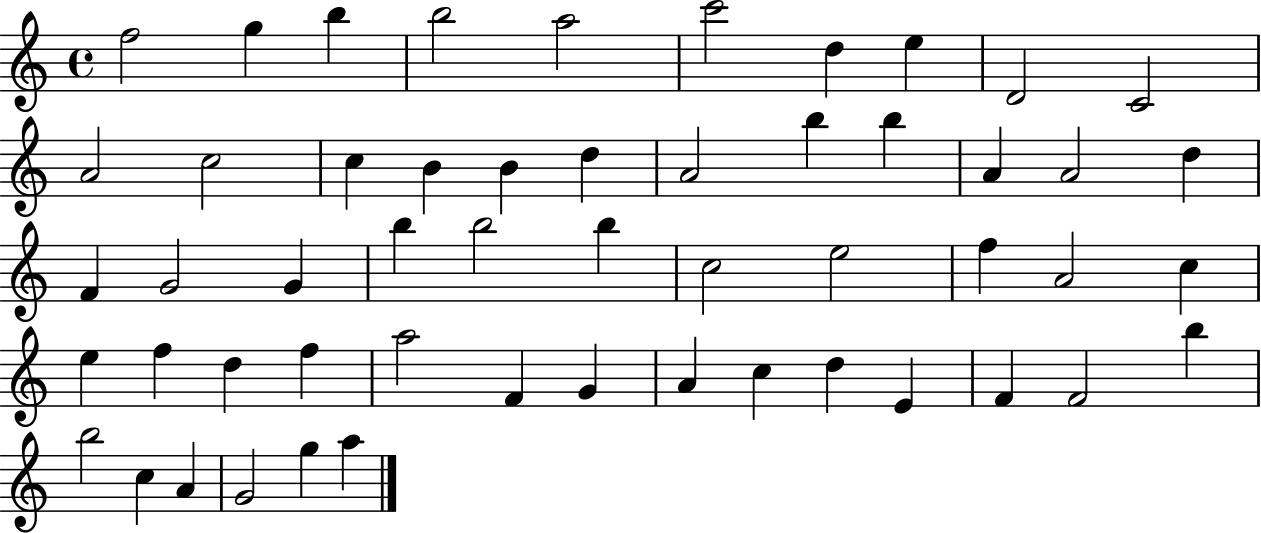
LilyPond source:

{
  \clef treble
  \time 4/4
  \defaultTimeSignature
  \key c \major
  f''2 g''4 b''4 | b''2 a''2 | c'''2 d''4 e''4 | d'2 c'2 | \break a'2 c''2 | c''4 b'4 b'4 d''4 | a'2 b''4 b''4 | a'4 a'2 d''4 | \break f'4 g'2 g'4 | b''4 b''2 b''4 | c''2 e''2 | f''4 a'2 c''4 | \break e''4 f''4 d''4 f''4 | a''2 f'4 g'4 | a'4 c''4 d''4 e'4 | f'4 f'2 b''4 | \break b''2 c''4 a'4 | g'2 g''4 a''4 | \bar "|."
}